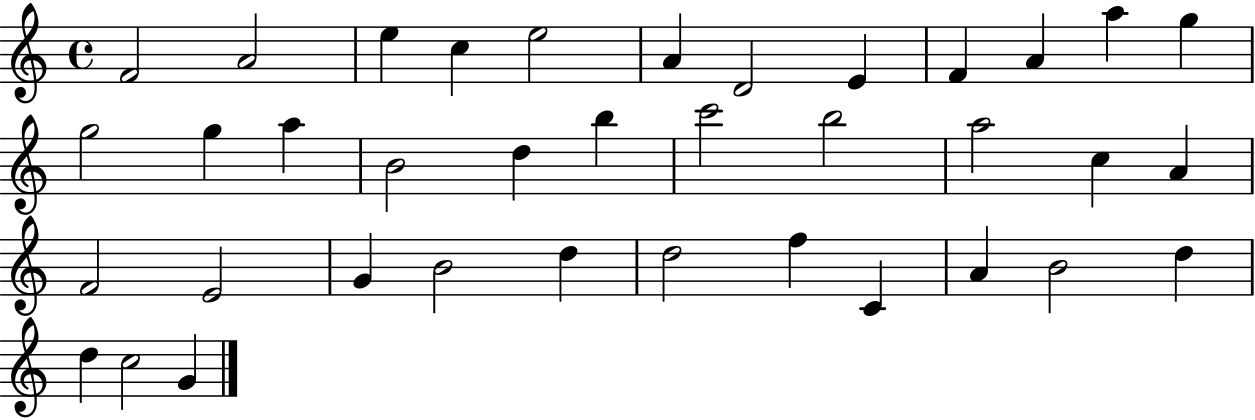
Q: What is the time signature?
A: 4/4